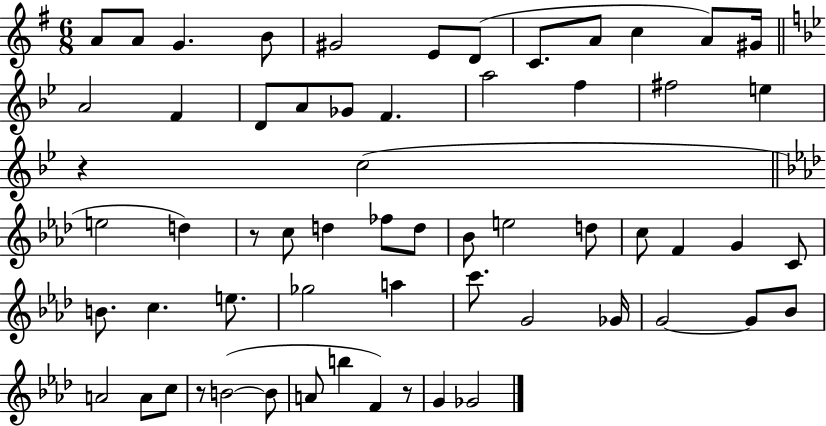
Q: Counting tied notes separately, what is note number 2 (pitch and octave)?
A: A4